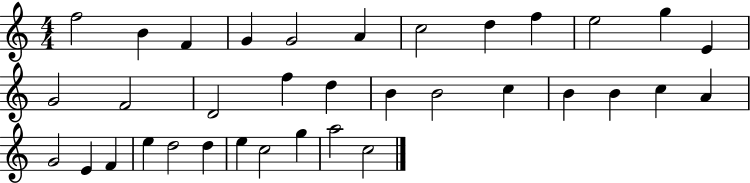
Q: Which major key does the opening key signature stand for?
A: C major